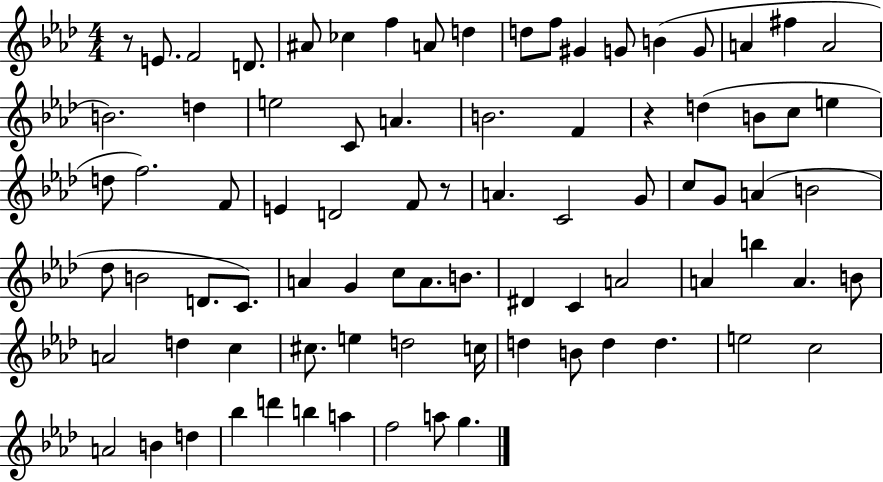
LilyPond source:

{
  \clef treble
  \numericTimeSignature
  \time 4/4
  \key aes \major
  r8 e'8. f'2 d'8. | ais'8 ces''4 f''4 a'8 d''4 | d''8 f''8 gis'4 g'8 b'4( g'8 | a'4 fis''4 a'2 | \break b'2.) d''4 | e''2 c'8 a'4. | b'2. f'4 | r4 d''4( b'8 c''8 e''4 | \break d''8 f''2.) f'8 | e'4 d'2 f'8 r8 | a'4. c'2 g'8 | c''8 g'8 a'4( b'2 | \break des''8 b'2 d'8. c'8.) | a'4 g'4 c''8 a'8. b'8. | dis'4 c'4 a'2 | a'4 b''4 a'4. b'8 | \break a'2 d''4 c''4 | cis''8. e''4 d''2 c''16 | d''4 b'8 d''4 d''4. | e''2 c''2 | \break a'2 b'4 d''4 | bes''4 d'''4 b''4 a''4 | f''2 a''8 g''4. | \bar "|."
}